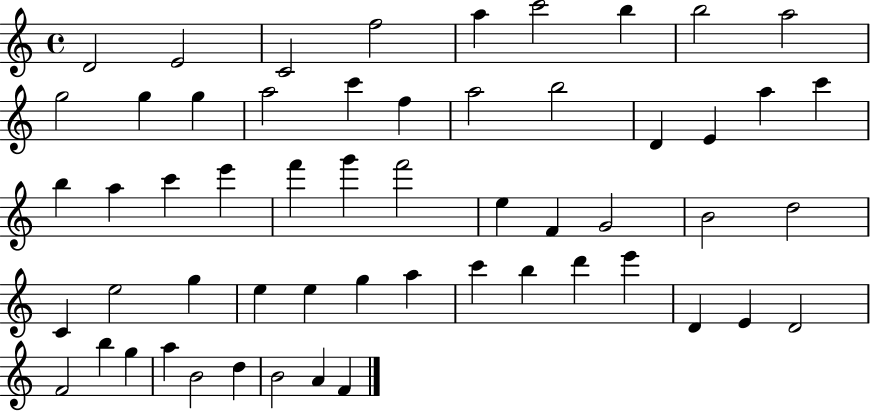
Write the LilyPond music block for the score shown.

{
  \clef treble
  \time 4/4
  \defaultTimeSignature
  \key c \major
  d'2 e'2 | c'2 f''2 | a''4 c'''2 b''4 | b''2 a''2 | \break g''2 g''4 g''4 | a''2 c'''4 f''4 | a''2 b''2 | d'4 e'4 a''4 c'''4 | \break b''4 a''4 c'''4 e'''4 | f'''4 g'''4 f'''2 | e''4 f'4 g'2 | b'2 d''2 | \break c'4 e''2 g''4 | e''4 e''4 g''4 a''4 | c'''4 b''4 d'''4 e'''4 | d'4 e'4 d'2 | \break f'2 b''4 g''4 | a''4 b'2 d''4 | b'2 a'4 f'4 | \bar "|."
}